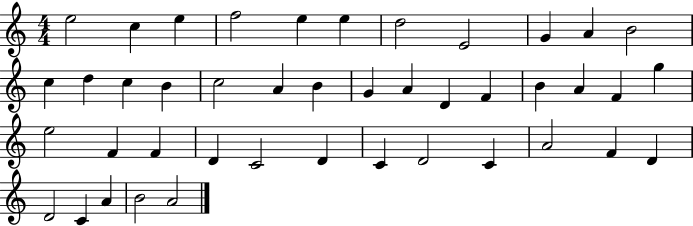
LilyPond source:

{
  \clef treble
  \numericTimeSignature
  \time 4/4
  \key c \major
  e''2 c''4 e''4 | f''2 e''4 e''4 | d''2 e'2 | g'4 a'4 b'2 | \break c''4 d''4 c''4 b'4 | c''2 a'4 b'4 | g'4 a'4 d'4 f'4 | b'4 a'4 f'4 g''4 | \break e''2 f'4 f'4 | d'4 c'2 d'4 | c'4 d'2 c'4 | a'2 f'4 d'4 | \break d'2 c'4 a'4 | b'2 a'2 | \bar "|."
}